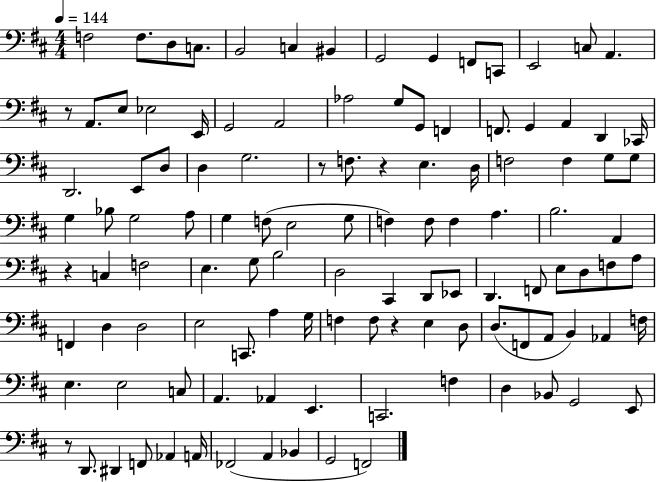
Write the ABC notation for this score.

X:1
T:
M:4/4
L:1/8
Q:1/4=144
K:D clef=bass
=F,4 =F,3/2 D, =C,3/2 | B,,4 =C,2 ^B,,2 | G,,4 G,,2 =F,, =C,, | E,,4 =C, A,,3 |
z A,,3/2 E, _E,4 =E,,/2 | G,,4 A,,4 | _A,4 G, G,, =F,,2 | =F,,3/2 G,,2 A,,2 D,,2 _C,,/2 |
D,,6 E,, D, | D,2 G,6 | z =F,3/2 z2 E,3 D,/2 | =F,4 =F,2 G, G, |
G,2 _B, G,4 A, | G,2 (=F, E,4 G, | =F,2) =F, =F,2 A,3 | B,6 A,,2 |
z2 =C,2 =F,4 | E,3 G, B,4 | D,4 C,,2 D,, _E,, | D,,3 =F,, E, D, =F, A, |
=F,,2 D,2 D,4 | E,4 =C,,3/2 A,2 G,/2 | =F,2 =F, z2 E,2 D, | (D,3/2 =F,, A,, B,,2) _A,,2 =F,/2 |
E,3 E,4 =C, | A,,3 _A,,2 E,,3 | =C,,6 =F,2 | D,2 _B,, G,,4 E,, |
z D,,3/2 ^D,,2 =F,, _A,,2 =A,,/2 | (_F,,4 A,,2 _B,,2 | G,,4 =F,,4) |]